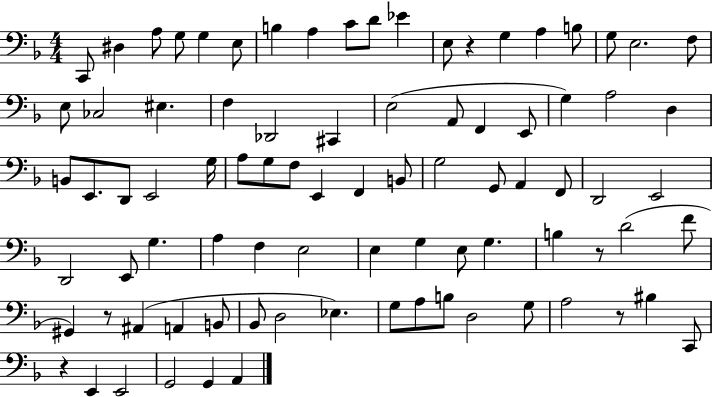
C2/e D#3/q A3/e G3/e G3/q E3/e B3/q A3/q C4/e D4/e Eb4/q E3/e R/q G3/q A3/q B3/e G3/e E3/h. F3/e E3/e Cb3/h E#3/q. F3/q Db2/h C#2/q E3/h A2/e F2/q E2/e G3/q A3/h D3/q B2/e E2/e. D2/e E2/h G3/s A3/e G3/e F3/e E2/q F2/q B2/e G3/h G2/e A2/q F2/e D2/h E2/h D2/h E2/e G3/q. A3/q F3/q E3/h E3/q G3/q E3/e G3/q. B3/q R/e D4/h F4/e G#2/q R/e A#2/q A2/q B2/e Bb2/e D3/h Eb3/q. G3/e A3/e B3/e D3/h G3/e A3/h R/e B#3/q C2/e R/q E2/q E2/h G2/h G2/q A2/q